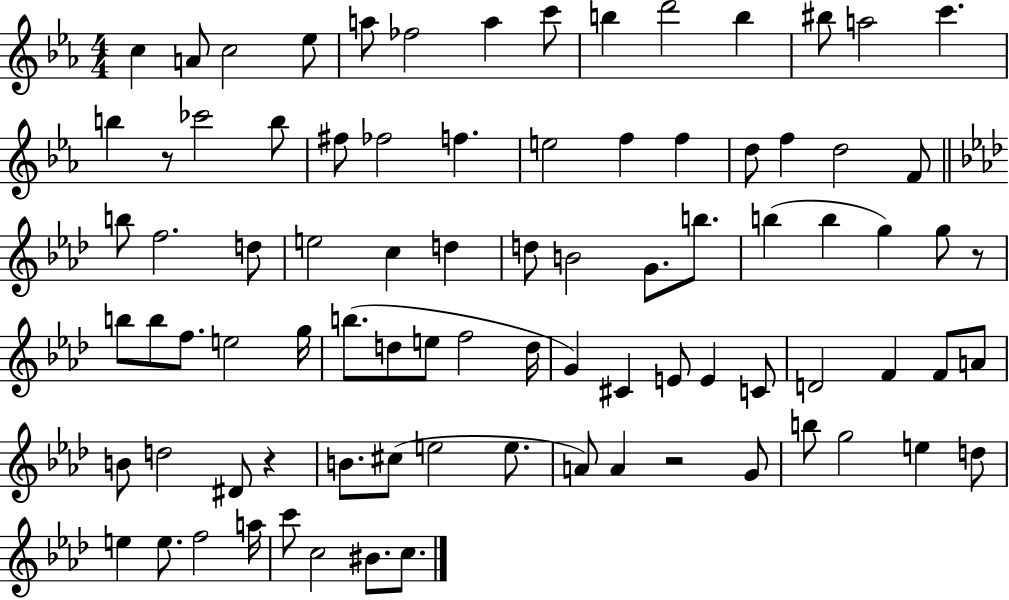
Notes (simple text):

C5/q A4/e C5/h Eb5/e A5/e Fb5/h A5/q C6/e B5/q D6/h B5/q B#5/e A5/h C6/q. B5/q R/e Cb6/h B5/e F#5/e Fb5/h F5/q. E5/h F5/q F5/q D5/e F5/q D5/h F4/e B5/e F5/h. D5/e E5/h C5/q D5/q D5/e B4/h G4/e. B5/e. B5/q B5/q G5/q G5/e R/e B5/e B5/e F5/e. E5/h G5/s B5/e. D5/e E5/e F5/h D5/s G4/q C#4/q E4/e E4/q C4/e D4/h F4/q F4/e A4/e B4/e D5/h D#4/e R/q B4/e. C#5/e E5/h E5/e. A4/e A4/q R/h G4/e B5/e G5/h E5/q D5/e E5/q E5/e. F5/h A5/s C6/e C5/h B#4/e. C5/e.